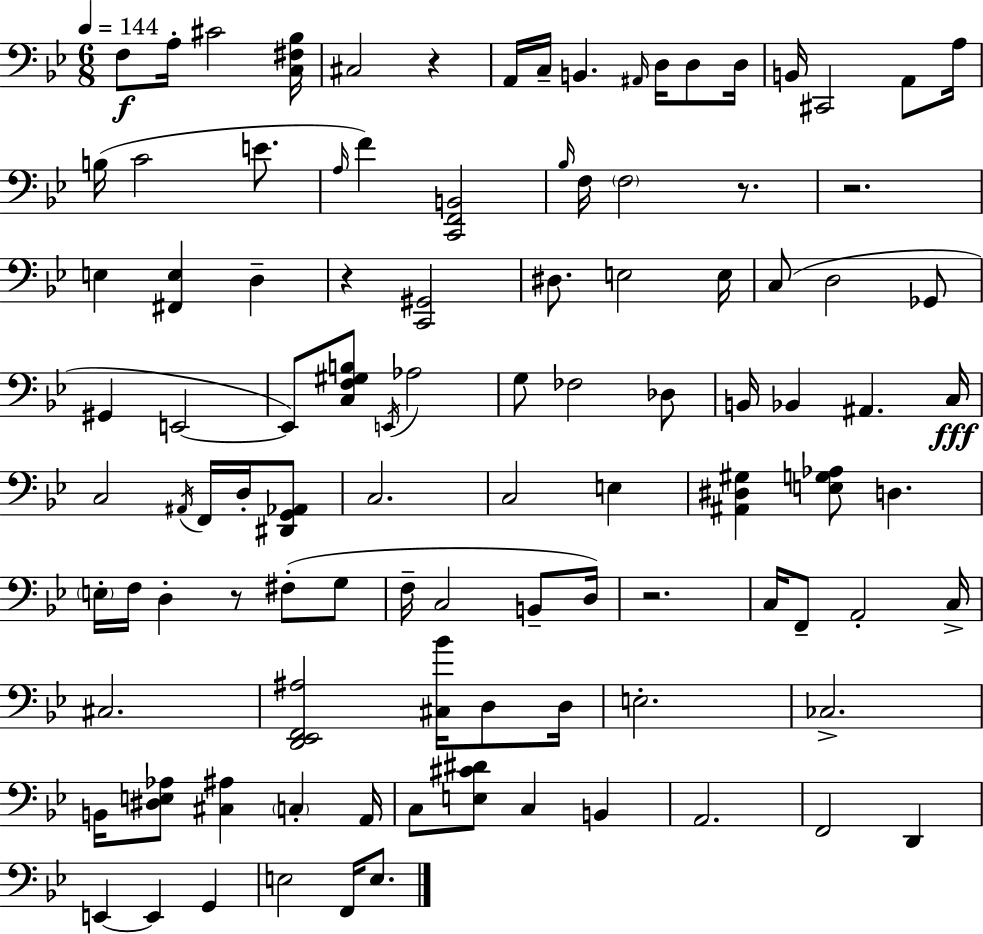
F3/e A3/s C#4/h [C3,F#3,Bb3]/s C#3/h R/q A2/s C3/s B2/q. {A#2/s} D3/s D3/e D3/s B2/s C#2/h A2/e A3/s B3/s C4/h E4/e. {A3/s} F4/q [C2,F2,B2]/h {Bb3/s} F3/s F3/h R/e. R/h. E3/q [F#2,E3]/q D3/q R/q [C2,G#2]/h D#3/e. E3/h E3/s C3/e D3/h Gb2/e G#2/q E2/h E2/e [C3,F3,G#3,B3]/e {E2/s} Ab3/h G3/e Fb3/h Db3/e B2/s Bb2/q A#2/q. C3/s C3/h {A#2/s} F2/s D3/s [D#2,G2,Ab2]/e C3/h. C3/h E3/q [A#2,D#3,G#3]/q [E3,G3,Ab3]/e D3/q. E3/s F3/s D3/q R/e F#3/e G3/e F3/s C3/h B2/e D3/s R/h. C3/s F2/e A2/h C3/s C#3/h. [D2,Eb2,F2,A#3]/h [C#3,Bb4]/s D3/e D3/s E3/h. Cb3/h. B2/s [D#3,E3,Ab3]/e [C#3,A#3]/q C3/q A2/s C3/e [E3,C#4,D#4]/e C3/q B2/q A2/h. F2/h D2/q E2/q E2/q G2/q E3/h F2/s E3/e.